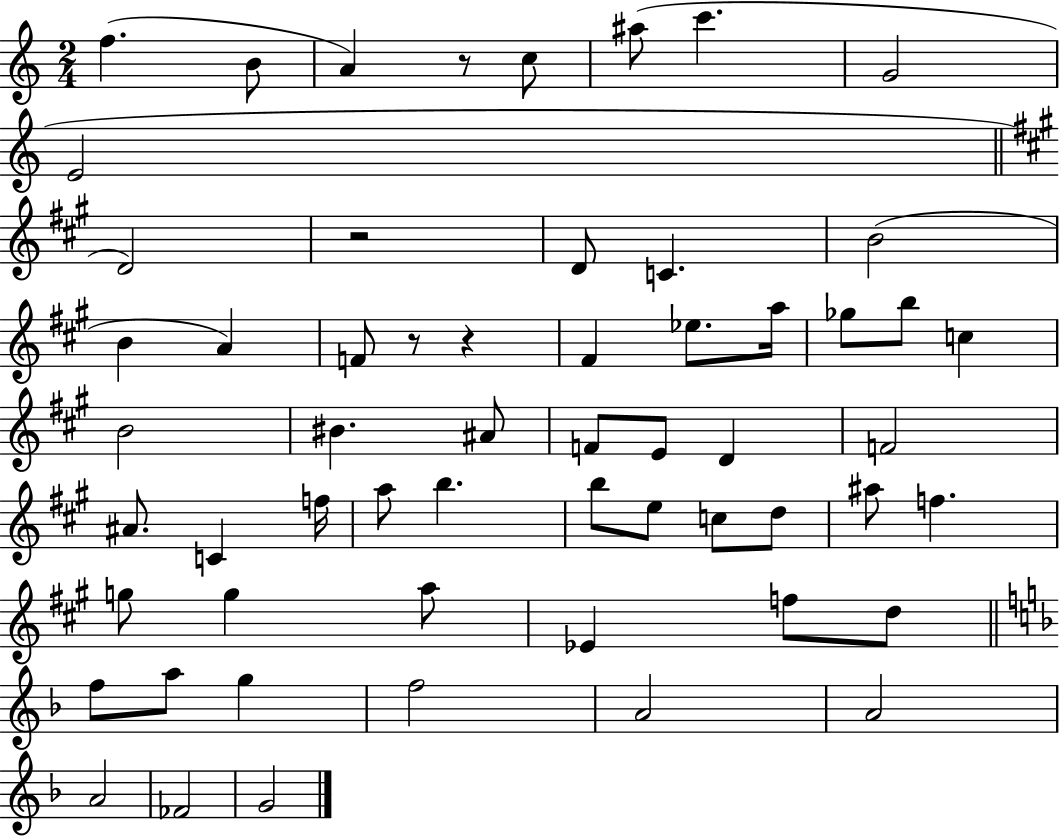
F5/q. B4/e A4/q R/e C5/e A#5/e C6/q. G4/h E4/h D4/h R/h D4/e C4/q. B4/h B4/q A4/q F4/e R/e R/q F#4/q Eb5/e. A5/s Gb5/e B5/e C5/q B4/h B#4/q. A#4/e F4/e E4/e D4/q F4/h A#4/e. C4/q F5/s A5/e B5/q. B5/e E5/e C5/e D5/e A#5/e F5/q. G5/e G5/q A5/e Eb4/q F5/e D5/e F5/e A5/e G5/q F5/h A4/h A4/h A4/h Fb4/h G4/h